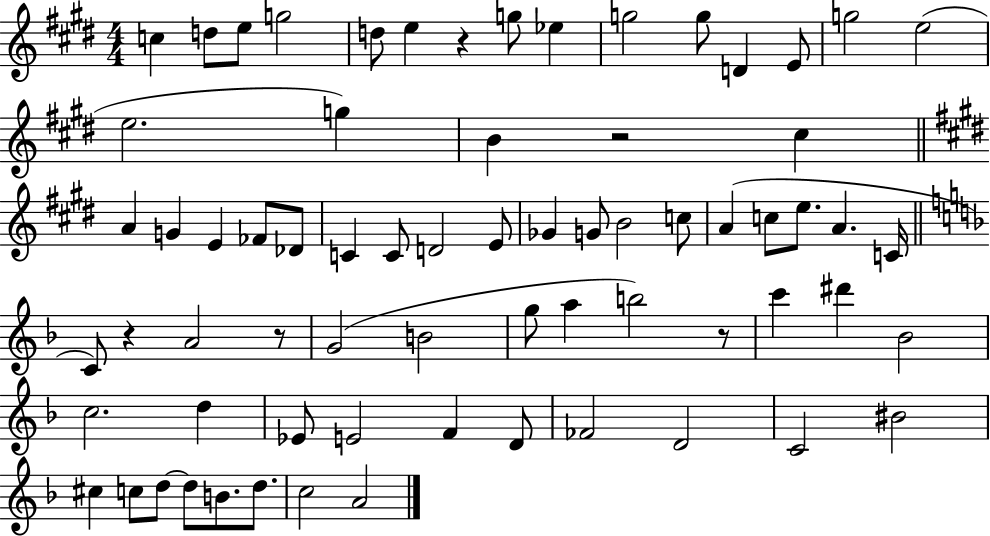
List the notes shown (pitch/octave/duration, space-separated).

C5/q D5/e E5/e G5/h D5/e E5/q R/q G5/e Eb5/q G5/h G5/e D4/q E4/e G5/h E5/h E5/h. G5/q B4/q R/h C#5/q A4/q G4/q E4/q Fb4/e Db4/e C4/q C4/e D4/h E4/e Gb4/q G4/e B4/h C5/e A4/q C5/e E5/e. A4/q. C4/s C4/e R/q A4/h R/e G4/h B4/h G5/e A5/q B5/h R/e C6/q D#6/q Bb4/h C5/h. D5/q Eb4/e E4/h F4/q D4/e Fb4/h D4/h C4/h B#4/h C#5/q C5/e D5/e D5/e B4/e. D5/e. C5/h A4/h